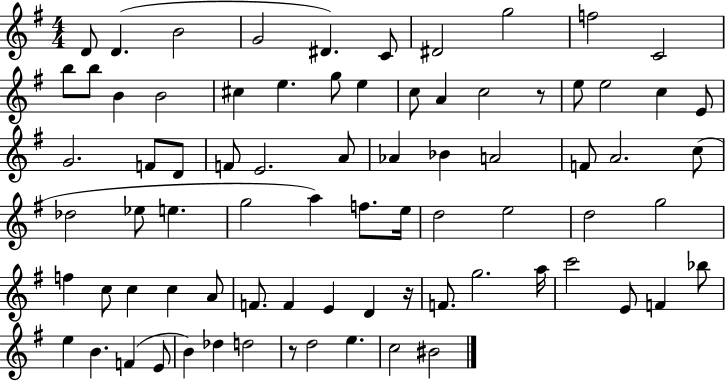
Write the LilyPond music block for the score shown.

{
  \clef treble
  \numericTimeSignature
  \time 4/4
  \key g \major
  d'8 d'4.( b'2 | g'2 dis'4.) c'8 | dis'2 g''2 | f''2 c'2 | \break b''8 b''8 b'4 b'2 | cis''4 e''4. g''8 e''4 | c''8 a'4 c''2 r8 | e''8 e''2 c''4 e'8 | \break g'2. f'8 d'8 | f'8 e'2. a'8 | aes'4 bes'4 a'2 | f'8 a'2. c''8( | \break des''2 ees''8 e''4. | g''2 a''4) f''8. e''16 | d''2 e''2 | d''2 g''2 | \break f''4 c''8 c''4 c''4 a'8 | f'8. f'4 e'4 d'4 r16 | f'8. g''2. a''16 | c'''2 e'8 f'4 bes''8 | \break e''4 b'4. f'4( e'8 | b'4) des''4 d''2 | r8 d''2 e''4. | c''2 bis'2 | \break \bar "|."
}